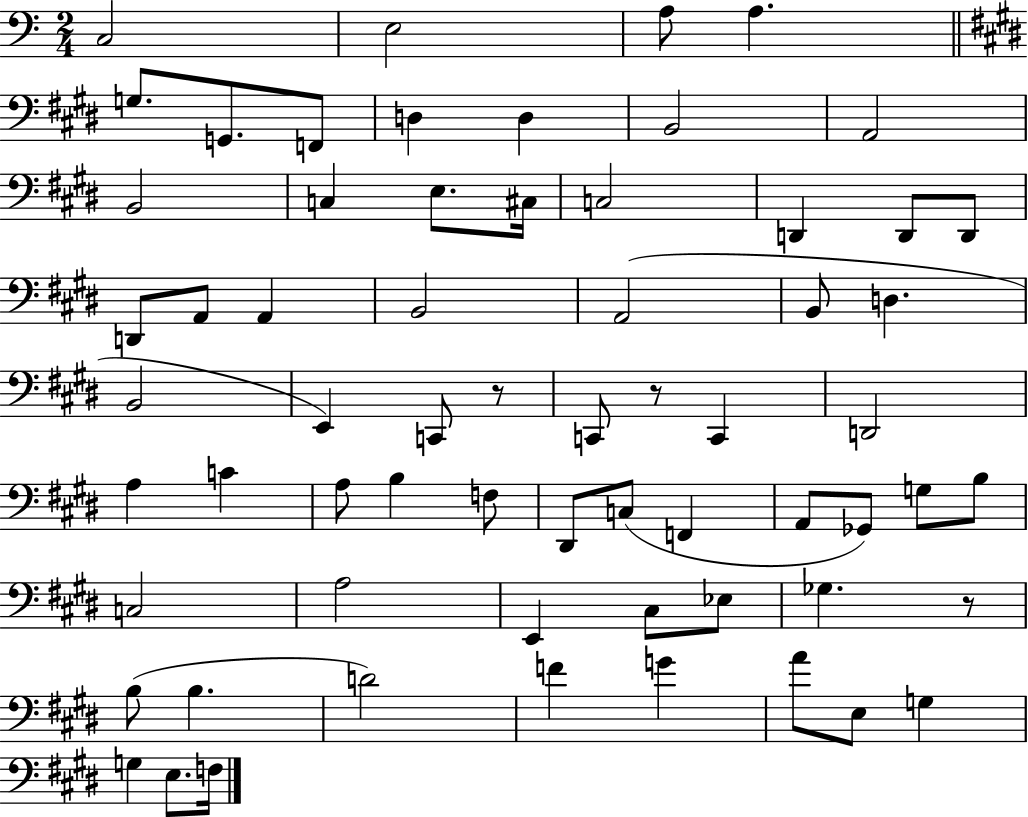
{
  \clef bass
  \numericTimeSignature
  \time 2/4
  \key c \major
  c2 | e2 | a8 a4. | \bar "||" \break \key e \major g8. g,8. f,8 | d4 d4 | b,2 | a,2 | \break b,2 | c4 e8. cis16 | c2 | d,4 d,8 d,8 | \break d,8 a,8 a,4 | b,2 | a,2( | b,8 d4. | \break b,2 | e,4) c,8 r8 | c,8 r8 c,4 | d,2 | \break a4 c'4 | a8 b4 f8 | dis,8 c8( f,4 | a,8 ges,8) g8 b8 | \break c2 | a2 | e,4 cis8 ees8 | ges4. r8 | \break b8( b4. | d'2) | f'4 g'4 | a'8 e8 g4 | \break g4 e8. f16 | \bar "|."
}